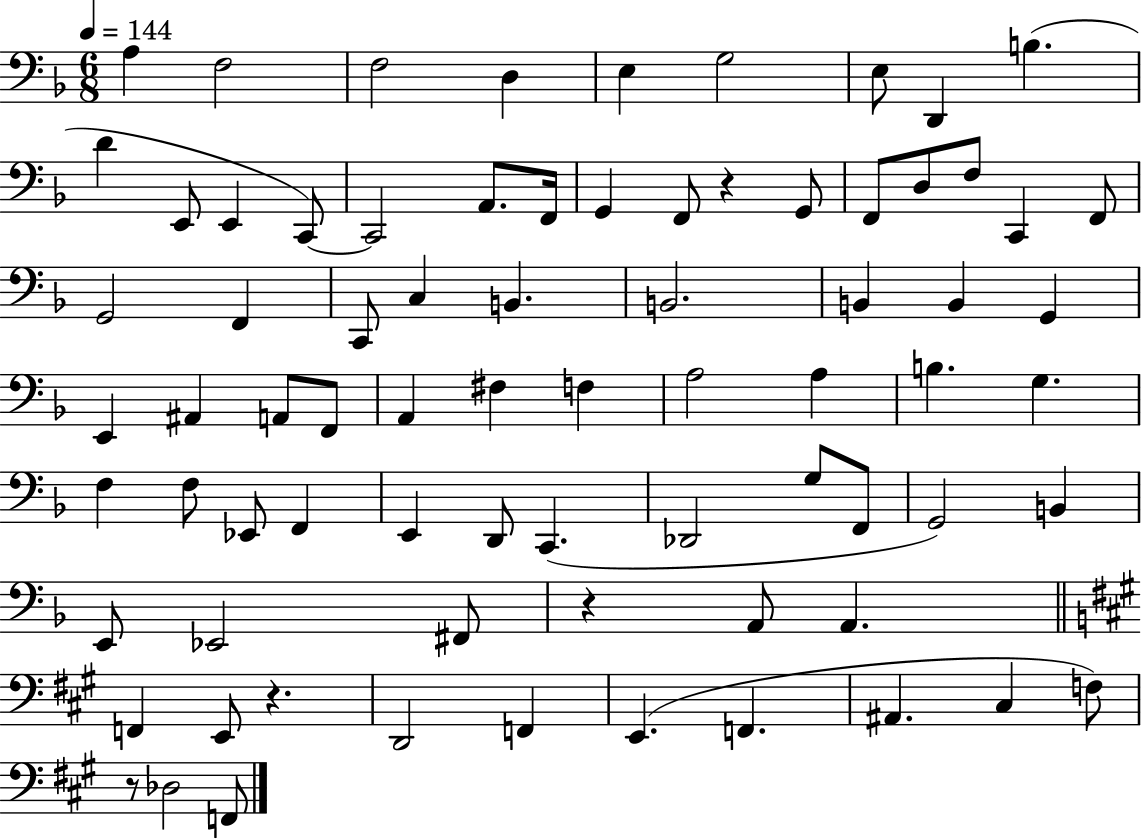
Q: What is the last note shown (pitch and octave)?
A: F2